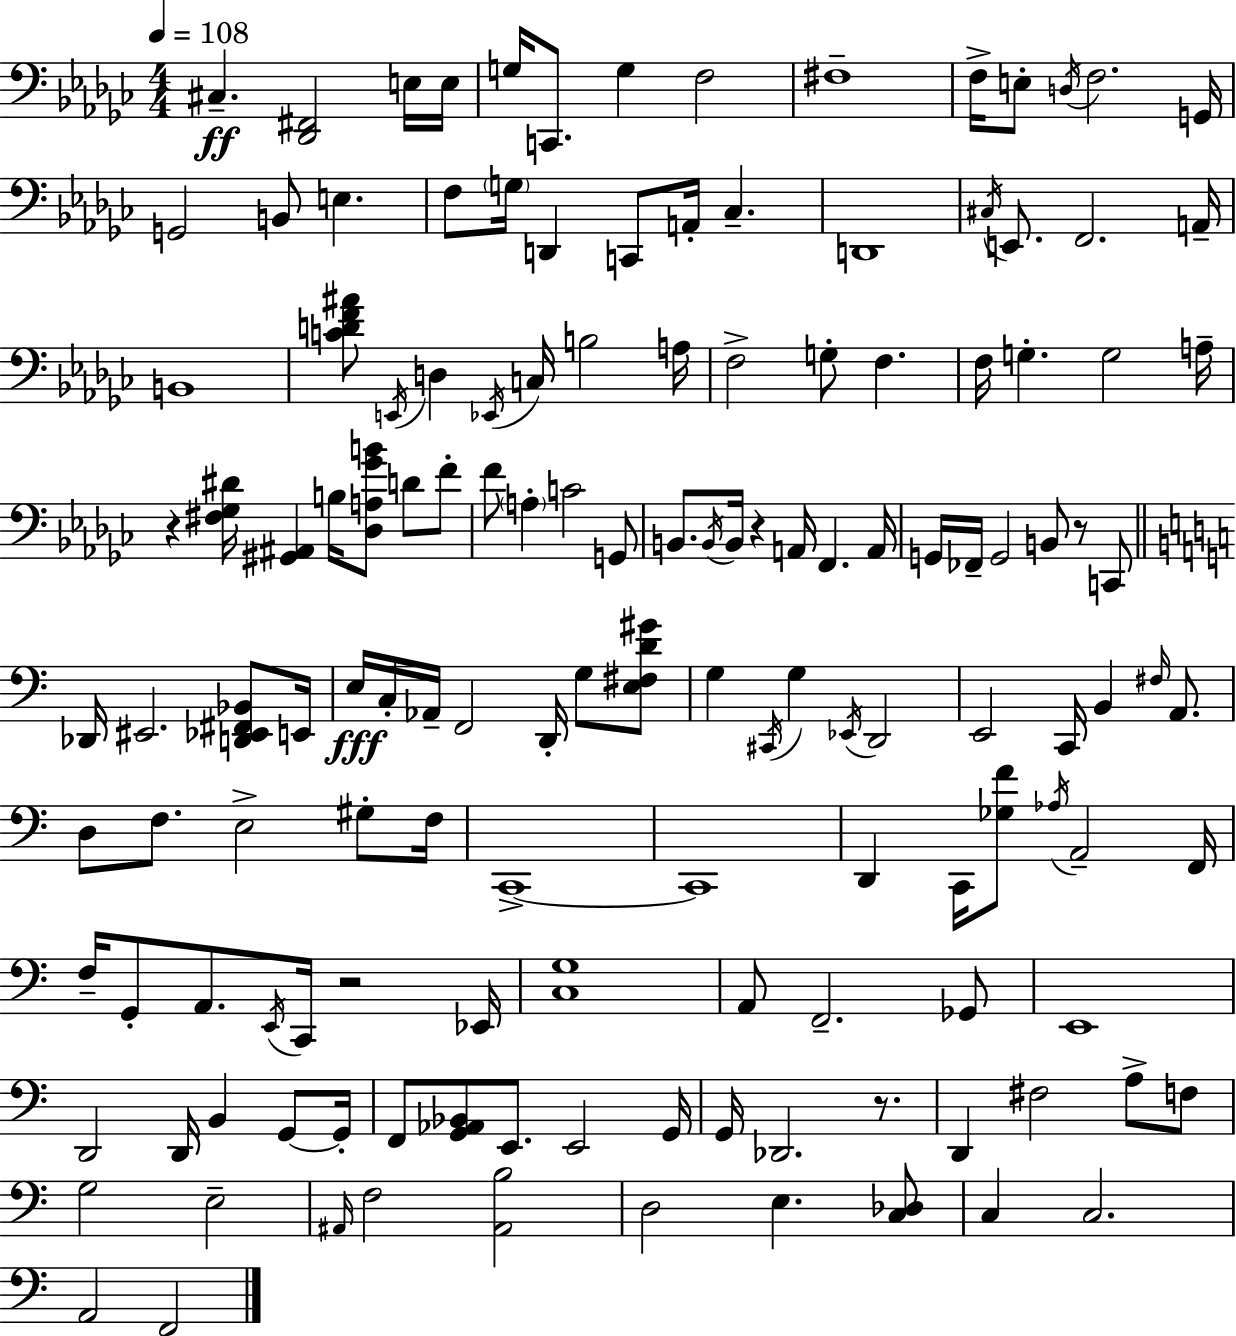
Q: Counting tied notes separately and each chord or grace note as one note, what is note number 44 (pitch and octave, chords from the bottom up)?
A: [F#3,Gb3,D#4]